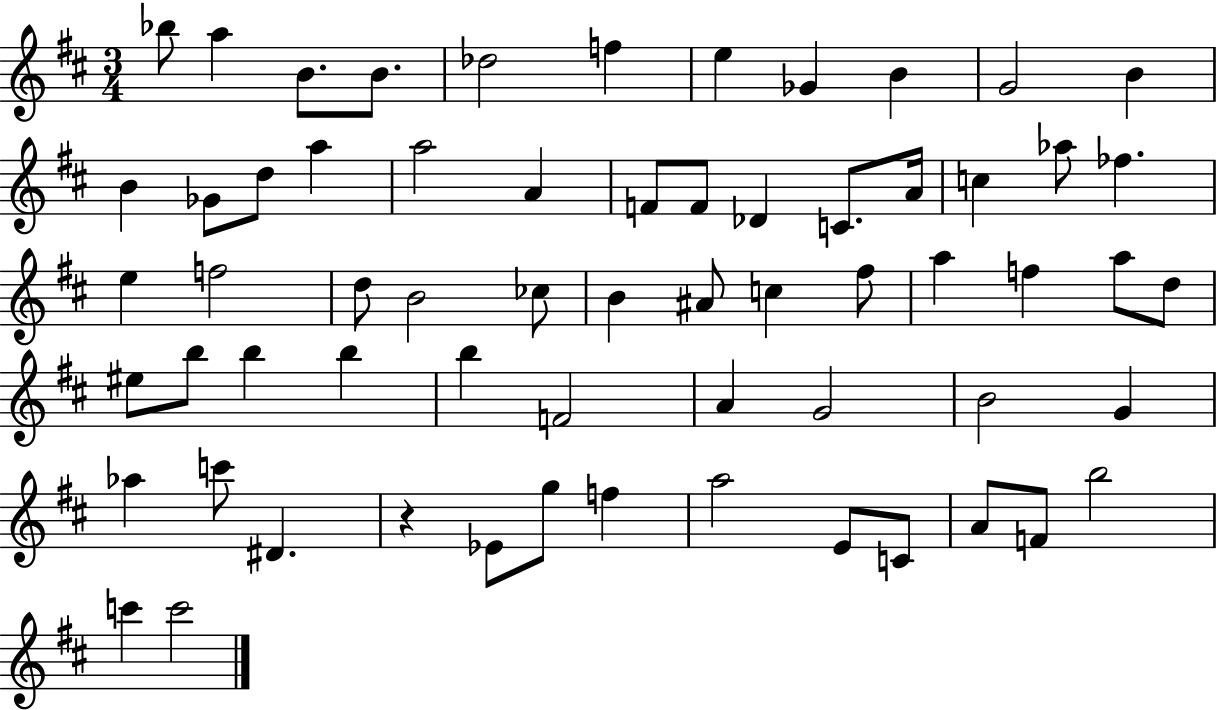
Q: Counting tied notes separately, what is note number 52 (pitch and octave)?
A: Eb4